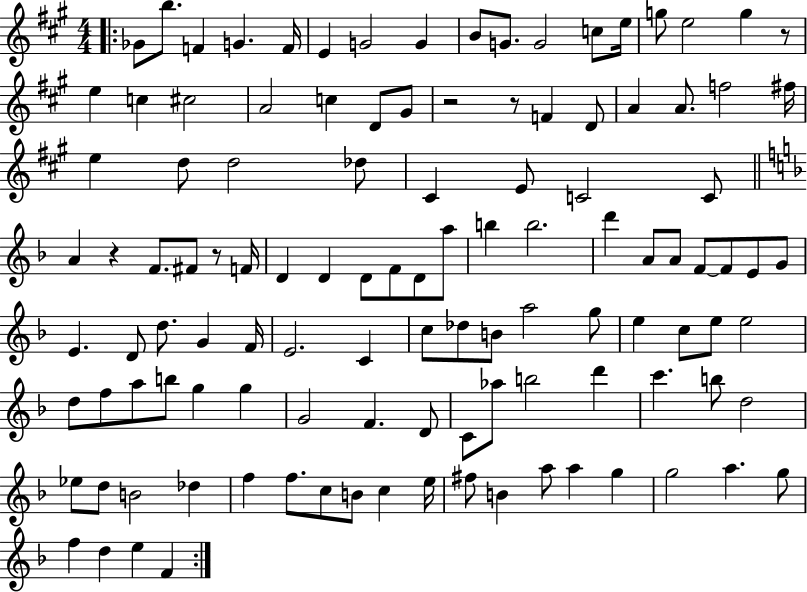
{
  \clef treble
  \numericTimeSignature
  \time 4/4
  \key a \major
  \repeat volta 2 { \bar ".|:" ges'8 b''8. f'4 g'4. f'16 | e'4 g'2 g'4 | b'8 g'8. g'2 c''8 e''16 | g''8 e''2 g''4 r8 | \break e''4 c''4 cis''2 | a'2 c''4 d'8 gis'8 | r2 r8 f'4 d'8 | a'4 a'8. f''2 fis''16 | \break e''4 d''8 d''2 des''8 | cis'4 e'8 c'2 c'8 | \bar "||" \break \key f \major a'4 r4 f'8. fis'8 r8 f'16 | d'4 d'4 d'8 f'8 d'8 a''8 | b''4 b''2. | d'''4 a'8 a'8 f'8~ f'8 e'8 g'8 | \break e'4. d'8 d''8. g'4 f'16 | e'2. c'4 | c''8 des''8 b'8 a''2 g''8 | e''4 c''8 e''8 e''2 | \break d''8 f''8 a''8 b''8 g''4 g''4 | g'2 f'4. d'8 | c'8 aes''8 b''2 d'''4 | c'''4. b''8 d''2 | \break ees''8 d''8 b'2 des''4 | f''4 f''8. c''8 b'8 c''4 e''16 | fis''8 b'4 a''8 a''4 g''4 | g''2 a''4. g''8 | \break f''4 d''4 e''4 f'4 | }
}